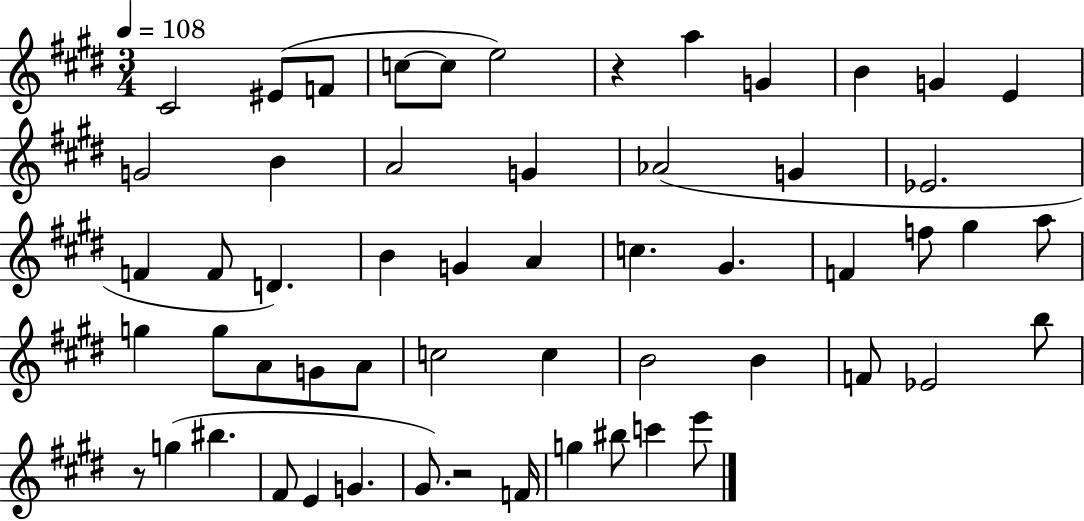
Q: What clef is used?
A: treble